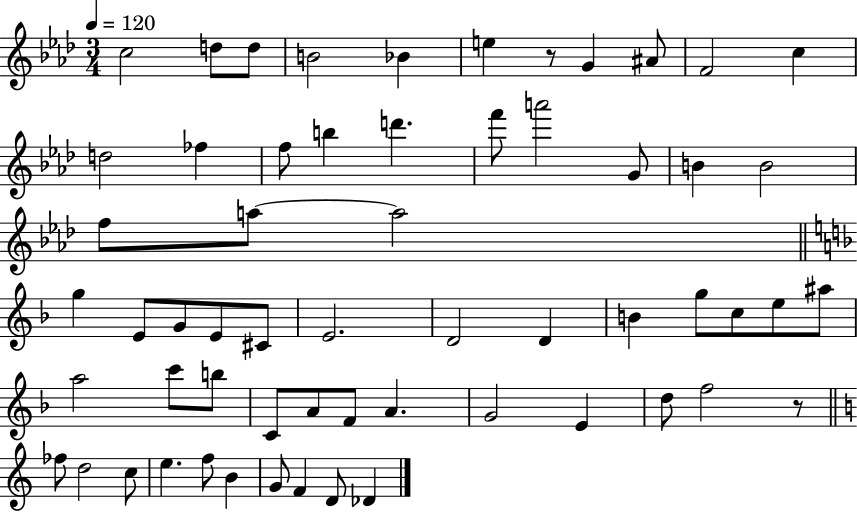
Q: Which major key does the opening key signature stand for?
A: Ab major